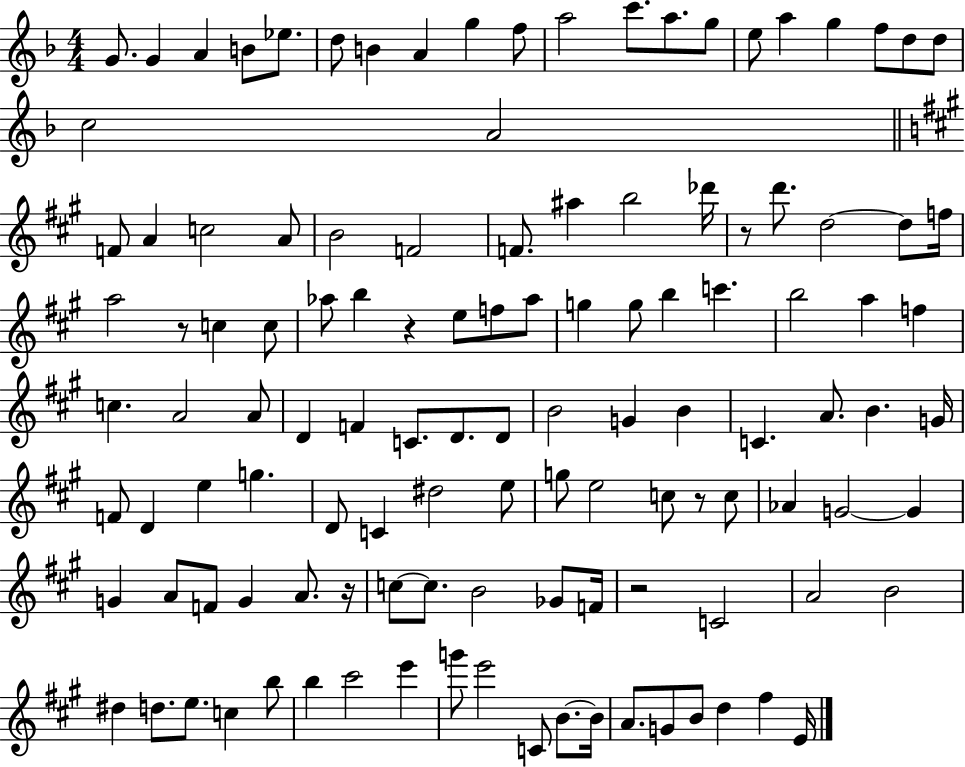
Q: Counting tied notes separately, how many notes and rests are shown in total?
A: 119